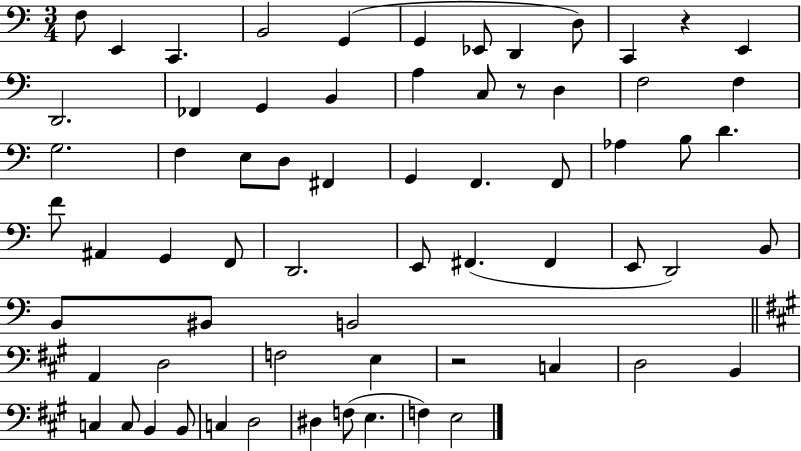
F3/e E2/q C2/q. B2/h G2/q G2/q Eb2/e D2/q D3/e C2/q R/q E2/q D2/h. Fb2/q G2/q B2/q A3/q C3/e R/e D3/q F3/h F3/q G3/h. F3/q E3/e D3/e F#2/q G2/q F2/q. F2/e Ab3/q B3/e D4/q. F4/e A#2/q G2/q F2/e D2/h. E2/e F#2/q. F#2/q E2/e D2/h B2/e B2/e B#2/e B2/h A2/q D3/h F3/h E3/q R/h C3/q D3/h B2/q C3/q C3/e B2/q B2/e C3/q D3/h D#3/q F3/e E3/q. F3/q E3/h